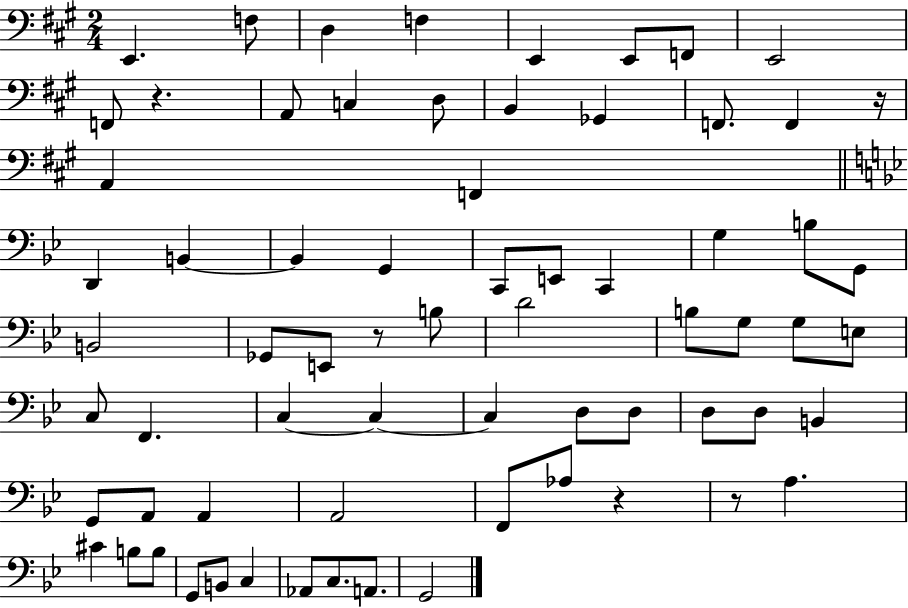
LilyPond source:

{
  \clef bass
  \numericTimeSignature
  \time 2/4
  \key a \major
  e,4. f8 | d4 f4 | e,4 e,8 f,8 | e,2 | \break f,8 r4. | a,8 c4 d8 | b,4 ges,4 | f,8. f,4 r16 | \break a,4 f,4 | \bar "||" \break \key bes \major d,4 b,4~ | b,4 g,4 | c,8 e,8 c,4 | g4 b8 g,8 | \break b,2 | ges,8 e,8 r8 b8 | d'2 | b8 g8 g8 e8 | \break c8 f,4. | c4~ c4~ | c4 d8 d8 | d8 d8 b,4 | \break g,8 a,8 a,4 | a,2 | f,8 aes8 r4 | r8 a4. | \break cis'4 b8 b8 | g,8 b,8 c4 | aes,8 c8. a,8. | g,2 | \break \bar "|."
}